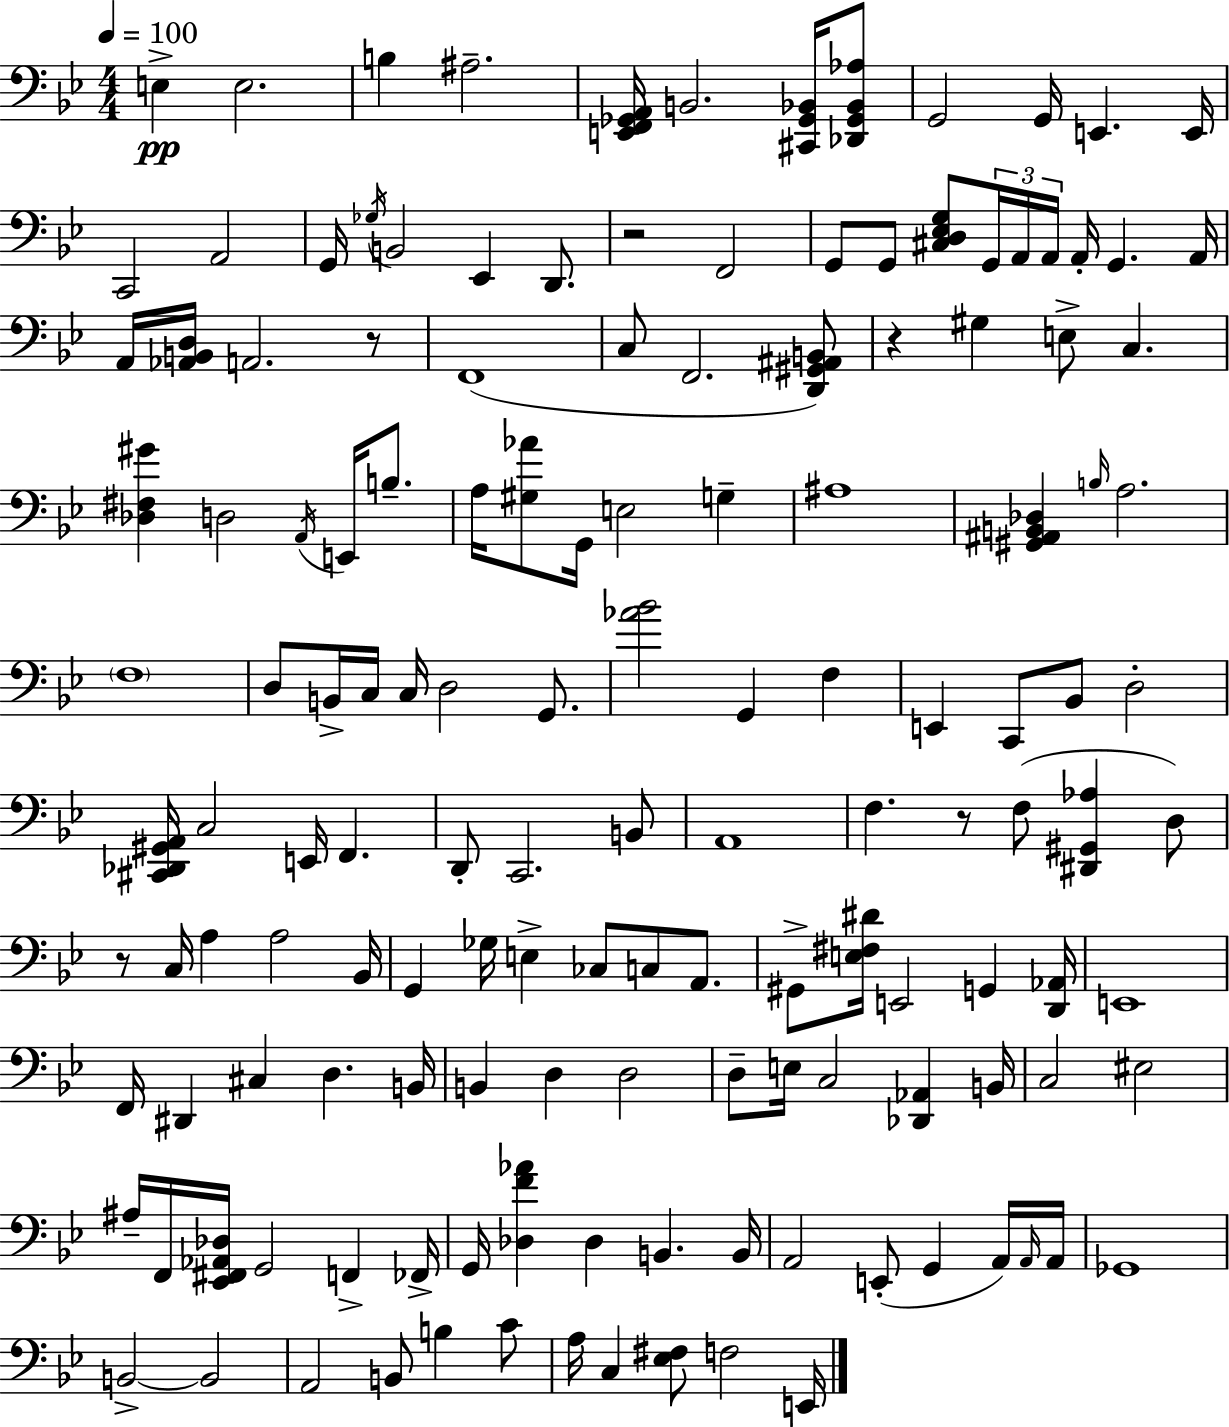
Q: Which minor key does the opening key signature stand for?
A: G minor